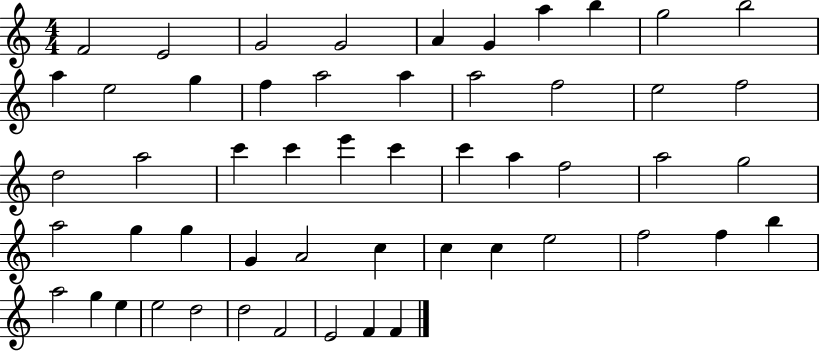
F4/h E4/h G4/h G4/h A4/q G4/q A5/q B5/q G5/h B5/h A5/q E5/h G5/q F5/q A5/h A5/q A5/h F5/h E5/h F5/h D5/h A5/h C6/q C6/q E6/q C6/q C6/q A5/q F5/h A5/h G5/h A5/h G5/q G5/q G4/q A4/h C5/q C5/q C5/q E5/h F5/h F5/q B5/q A5/h G5/q E5/q E5/h D5/h D5/h F4/h E4/h F4/q F4/q